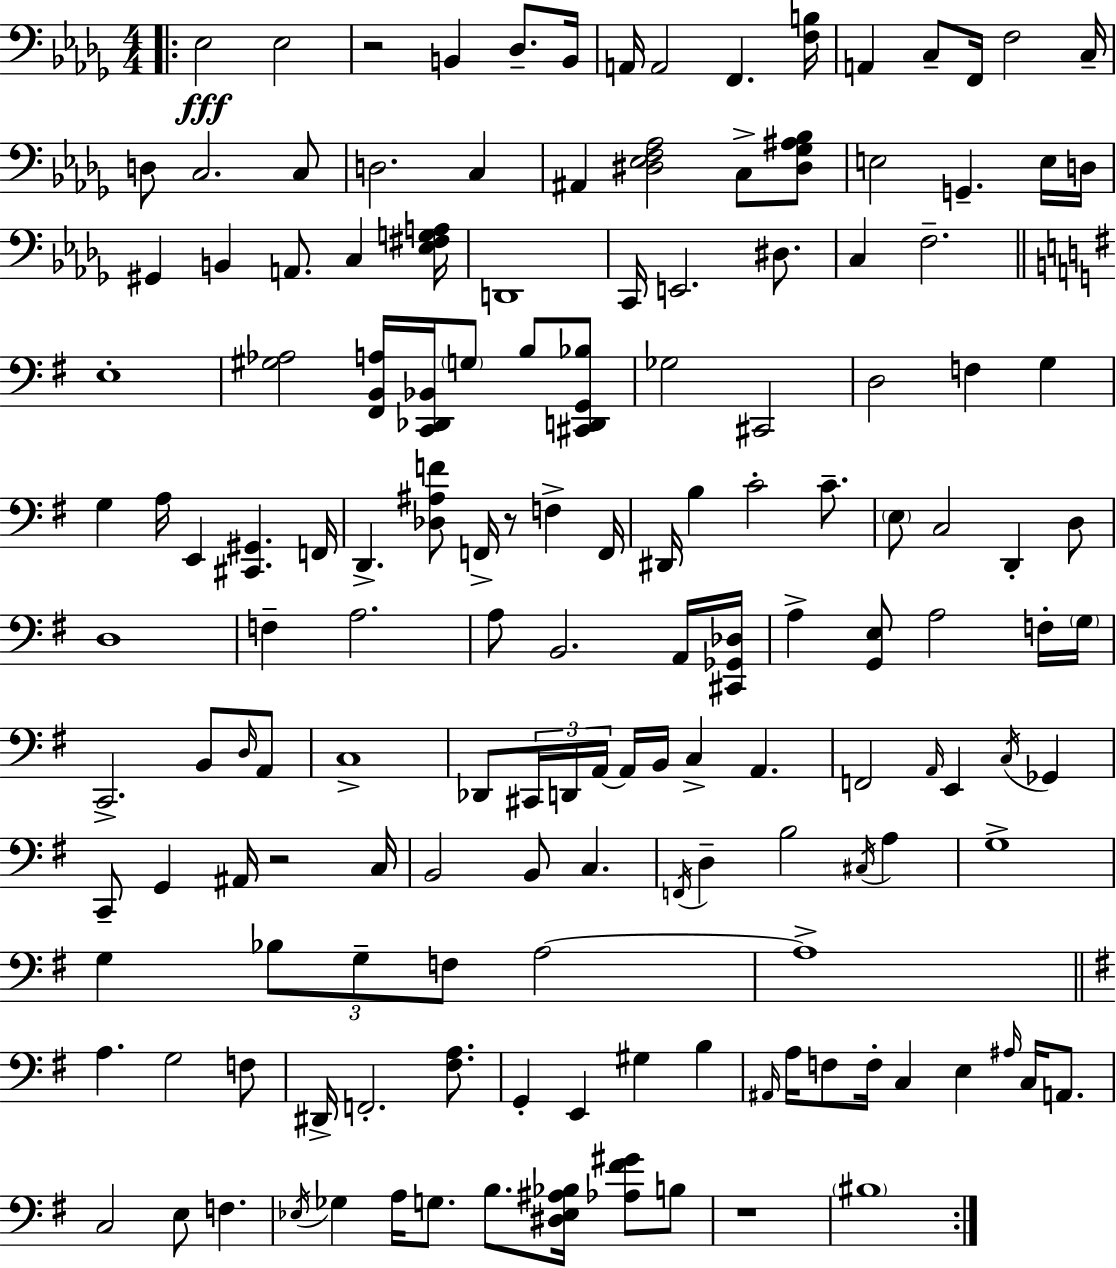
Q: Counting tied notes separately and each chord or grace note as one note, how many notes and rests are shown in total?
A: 152